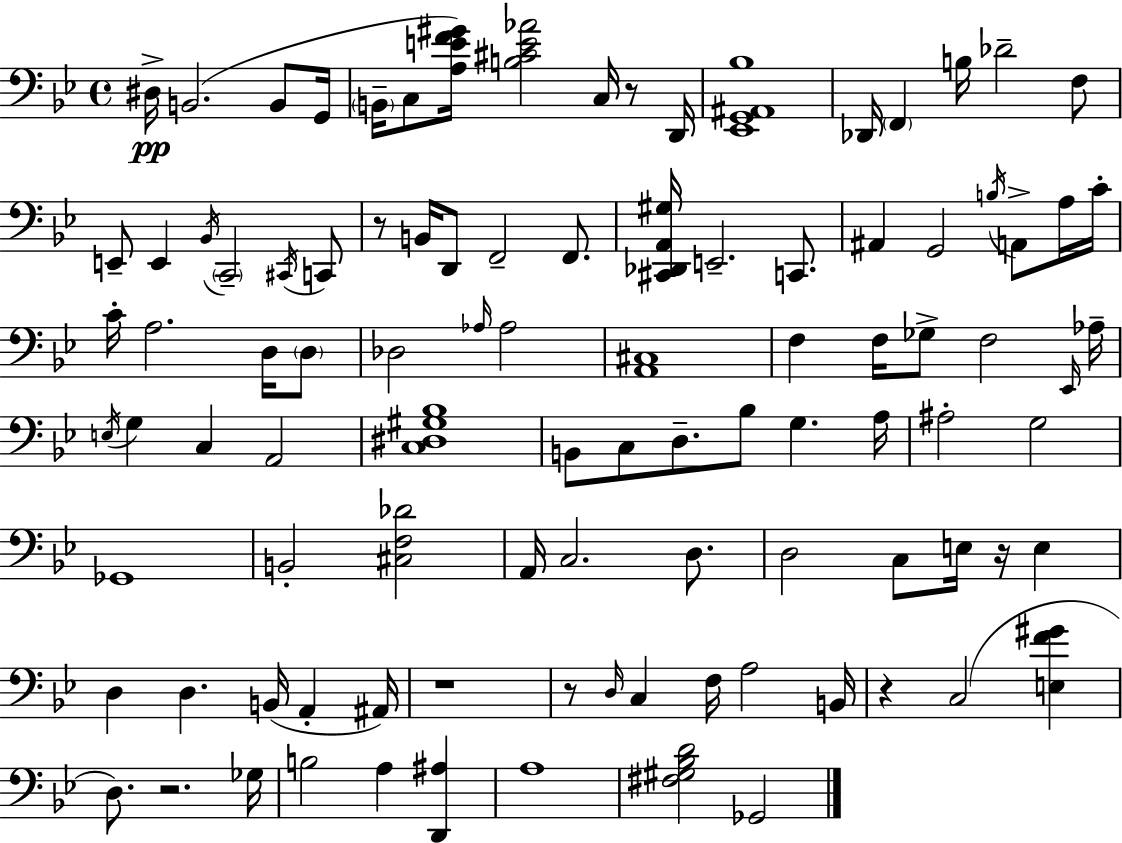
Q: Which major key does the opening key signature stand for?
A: Bb major